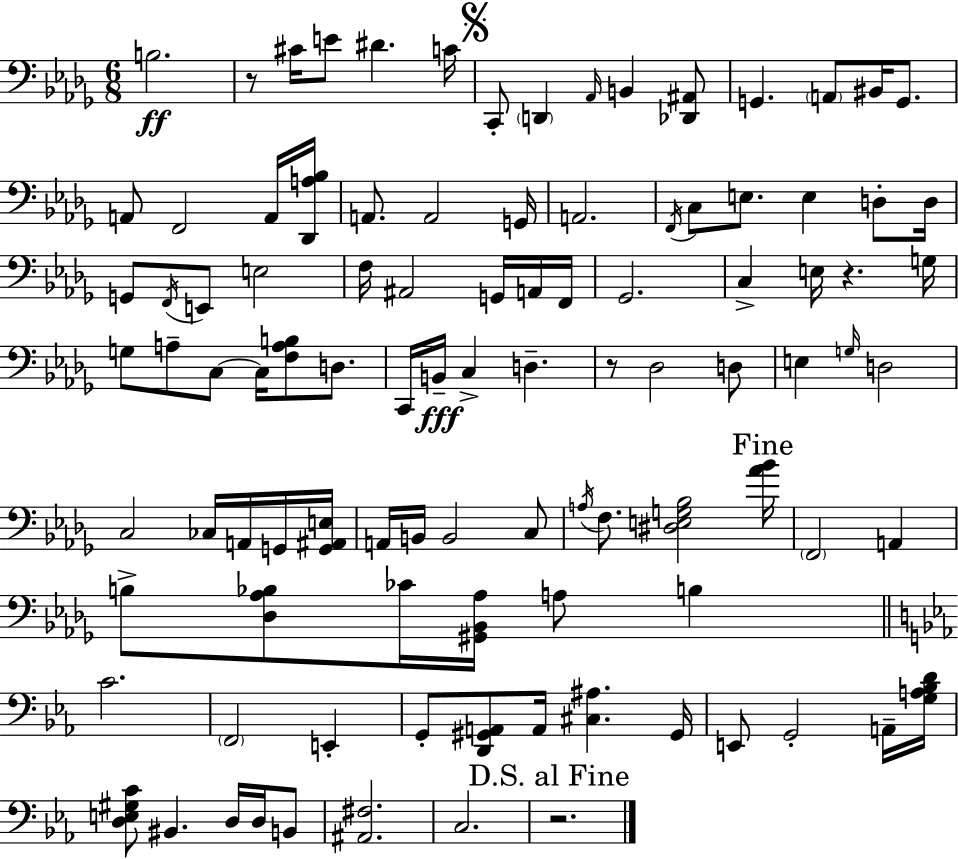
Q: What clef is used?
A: bass